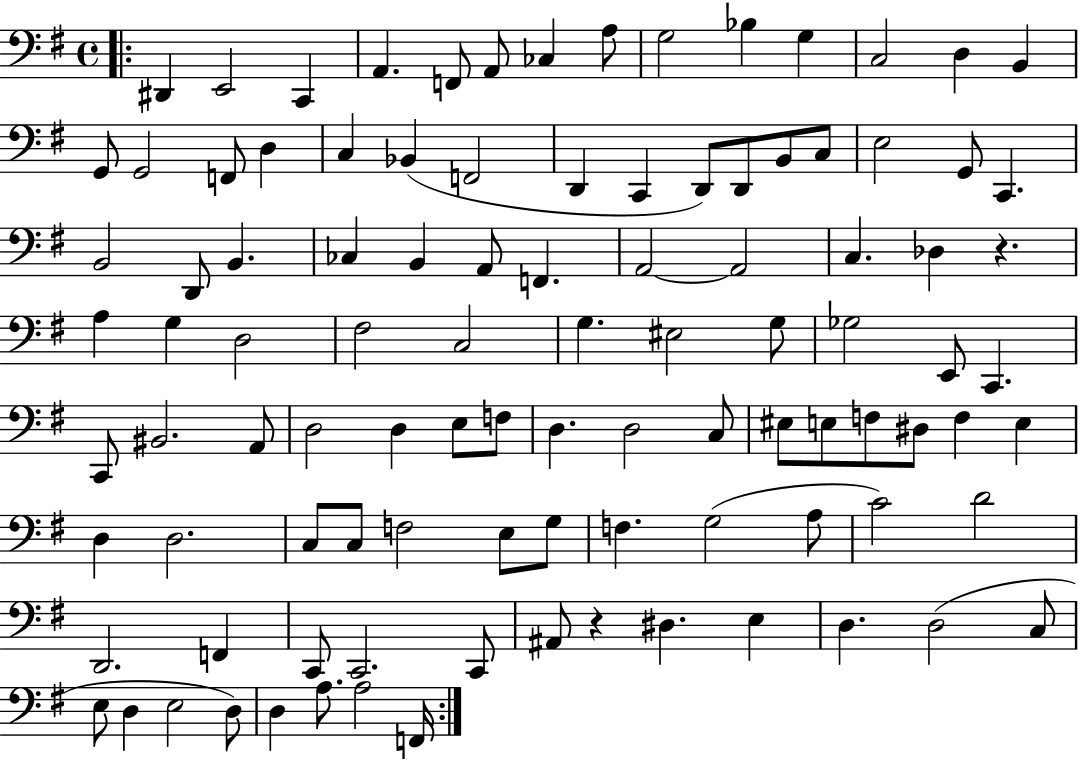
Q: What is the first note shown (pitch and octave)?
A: D#2